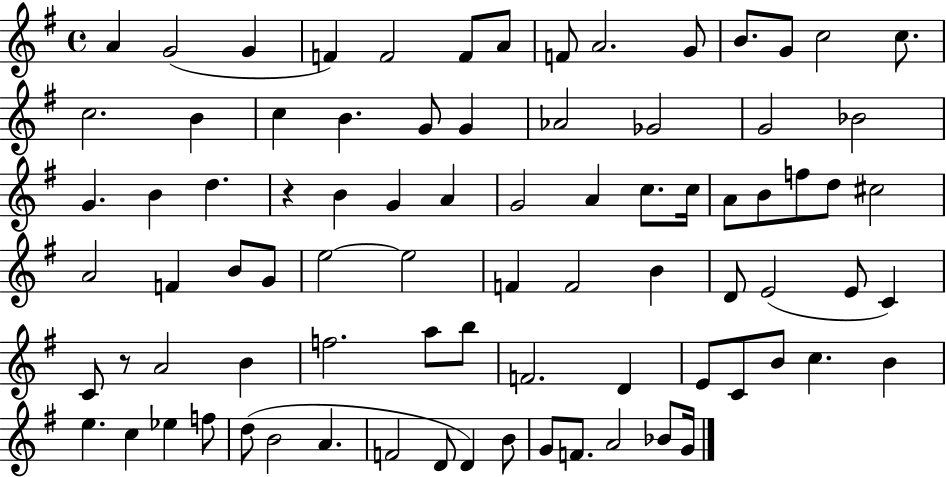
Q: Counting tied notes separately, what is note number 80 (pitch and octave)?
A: Bb4